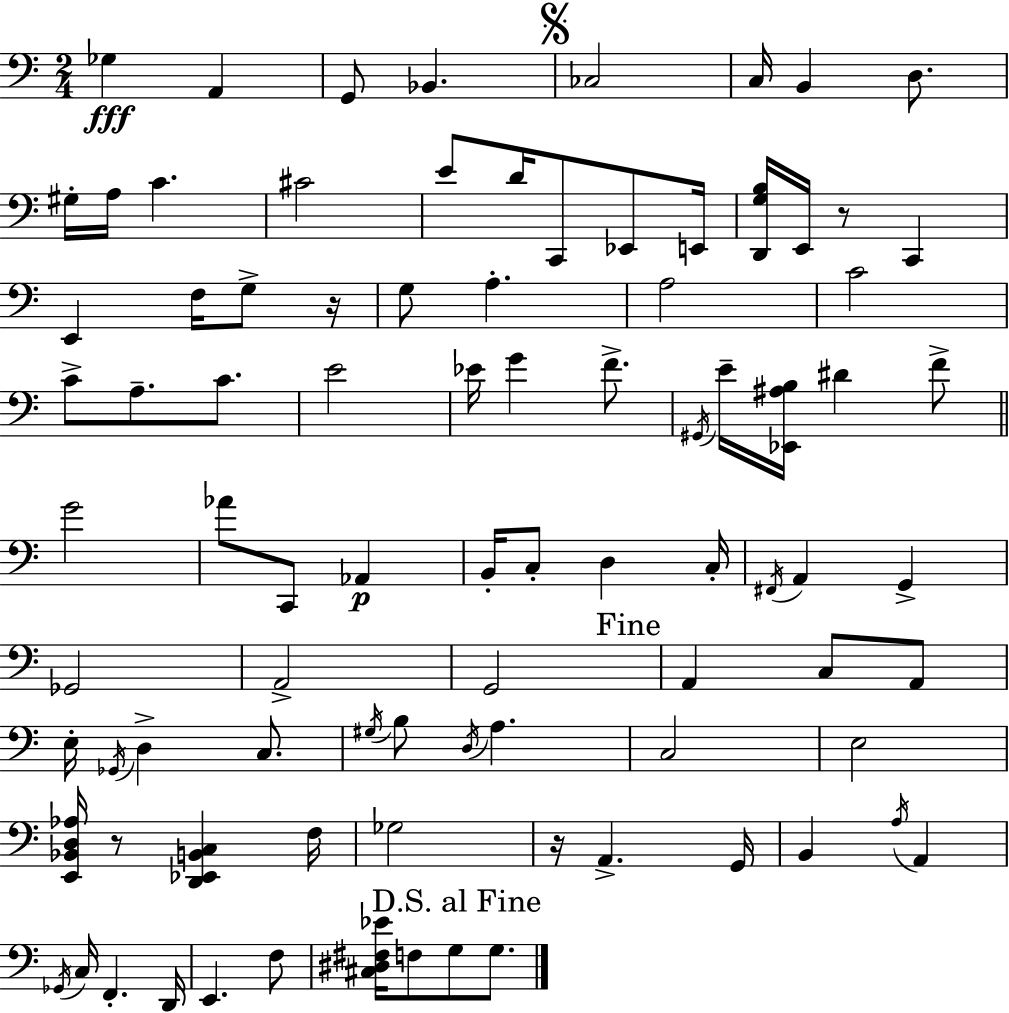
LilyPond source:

{
  \clef bass
  \numericTimeSignature
  \time 2/4
  \key c \major
  ges4\fff a,4 | g,8 bes,4. | \mark \markup { \musicglyph "scripts.segno" } ces2 | c16 b,4 d8. | \break gis16-. a16 c'4. | cis'2 | e'8 d'16 c,8 ees,8 e,16 | <d, g b>16 e,16 r8 c,4 | \break e,4 f16 g8-> r16 | g8 a4.-. | a2 | c'2 | \break c'8-> a8.-- c'8. | e'2 | ees'16 g'4 f'8.-> | \acciaccatura { gis,16 } e'16-- <ees, ais b>16 dis'4 f'8-> | \break \bar "||" \break \key a \minor g'2 | aes'8 c,8 aes,4\p | b,16-. c8-. d4 c16-. | \acciaccatura { fis,16 } a,4 g,4-> | \break ges,2 | a,2-> | g,2 | \once \override Score.RehearsalMark.break-visibility = #begin-of-line-invisible \once \override Score.RehearsalMark.self-alignment-X = #RIGHT \mark "Fine" a,4 c8 a,8 | \break e16-. \acciaccatura { ges,16 } d4-> c8. | \acciaccatura { gis16 } b8 \acciaccatura { d16 } a4. | c2 | e2 | \break <e, bes, d aes>16 r8 <d, ees, b, c>4 f16 | ges2 | r16 a,4.-> g,16 | b,4 \acciaccatura { a16 } a,4 | \break \acciaccatura { ges,16 } c16 f,4.-. d,16 | e,4. f8 | <cis dis fis ees'>16 f8 g8 g8. | \once \override Score.RehearsalMark.break-visibility = #begin-of-line-invisible \once \override Score.RehearsalMark.self-alignment-X = #RIGHT \mark "D.S. al Fine" \bar "|."
}